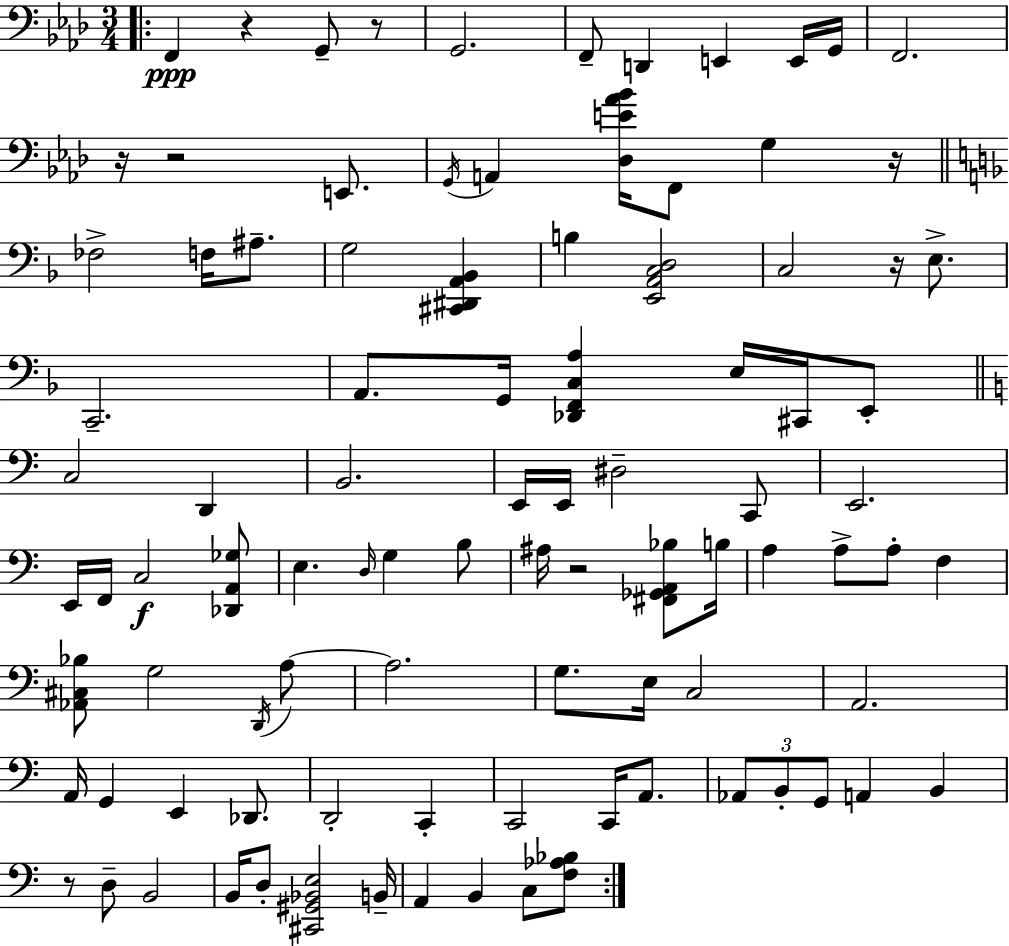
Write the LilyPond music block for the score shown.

{
  \clef bass
  \numericTimeSignature
  \time 3/4
  \key f \minor
  \repeat volta 2 { \bar ".|:" f,4\ppp r4 g,8-- r8 | g,2. | f,8-- d,4 e,4 e,16 g,16 | f,2. | \break r16 r2 e,8. | \acciaccatura { g,16 } a,4 <des e' aes' bes'>16 f,8 g4 r16 | \bar "||" \break \key f \major fes2-> f16 ais8.-- | g2 <cis, dis, a, bes,>4 | b4 <e, a, c d>2 | c2 r16 e8.-> | \break c,2.-- | a,8. g,16 <des, f, c a>4 e16 cis,16 e,8-. | \bar "||" \break \key a \minor c2 d,4 | b,2. | e,16 e,16 dis2-- c,8 | e,2. | \break e,16 f,16 c2\f <des, a, ges>8 | e4. \grace { d16 } g4 b8 | ais16 r2 <fis, ges, a, bes>8 b16 | a4 a8-> a8-. f4 | \break <aes, cis bes>8 g2 \acciaccatura { d,16 } a8~ | a2. | g8. e16 c2 | a,2. | \break a,16 g,4 e,4 des,8. | d,2-. c,4-. | c,2 c,16 a,8. | \tuplet 3/2 { aes,8 b,8-. g,8 } a,4 b,4 | \break r8 d8-- b,2 | b,16 d8-. <cis, gis, bes, e>2 b,16-- | a,4 b,4 c8 <f aes bes>8 | }
}